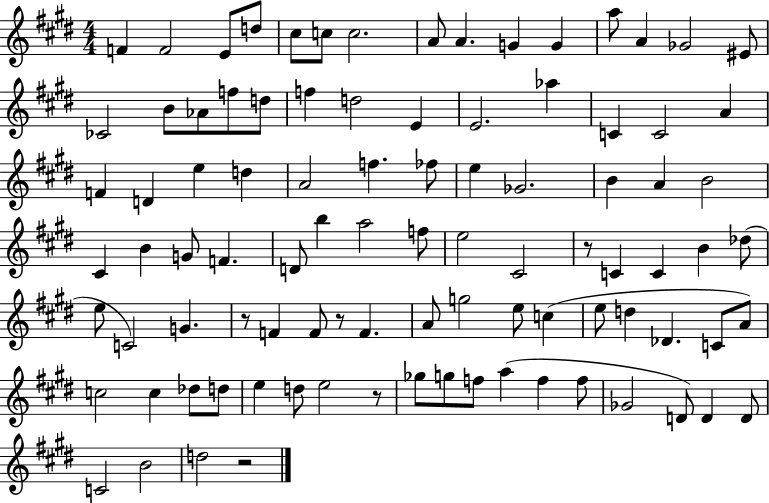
F4/q F4/h E4/e D5/e C#5/e C5/e C5/h. A4/e A4/q. G4/q G4/q A5/e A4/q Gb4/h E#4/e Cb4/h B4/e Ab4/e F5/e D5/e F5/q D5/h E4/q E4/h. Ab5/q C4/q C4/h A4/q F4/q D4/q E5/q D5/q A4/h F5/q. Fb5/e E5/q Gb4/h. B4/q A4/q B4/h C#4/q B4/q G4/e F4/q. D4/e B5/q A5/h F5/e E5/h C#4/h R/e C4/q C4/q B4/q Db5/e E5/e C4/h G4/q. R/e F4/q F4/e R/e F4/q. A4/e G5/h E5/e C5/q E5/e D5/q Db4/q. C4/e A4/e C5/h C5/q Db5/e D5/e E5/q D5/e E5/h R/e Gb5/e G5/e F5/e A5/q F5/q F5/e Gb4/h D4/e D4/q D4/e C4/h B4/h D5/h R/h